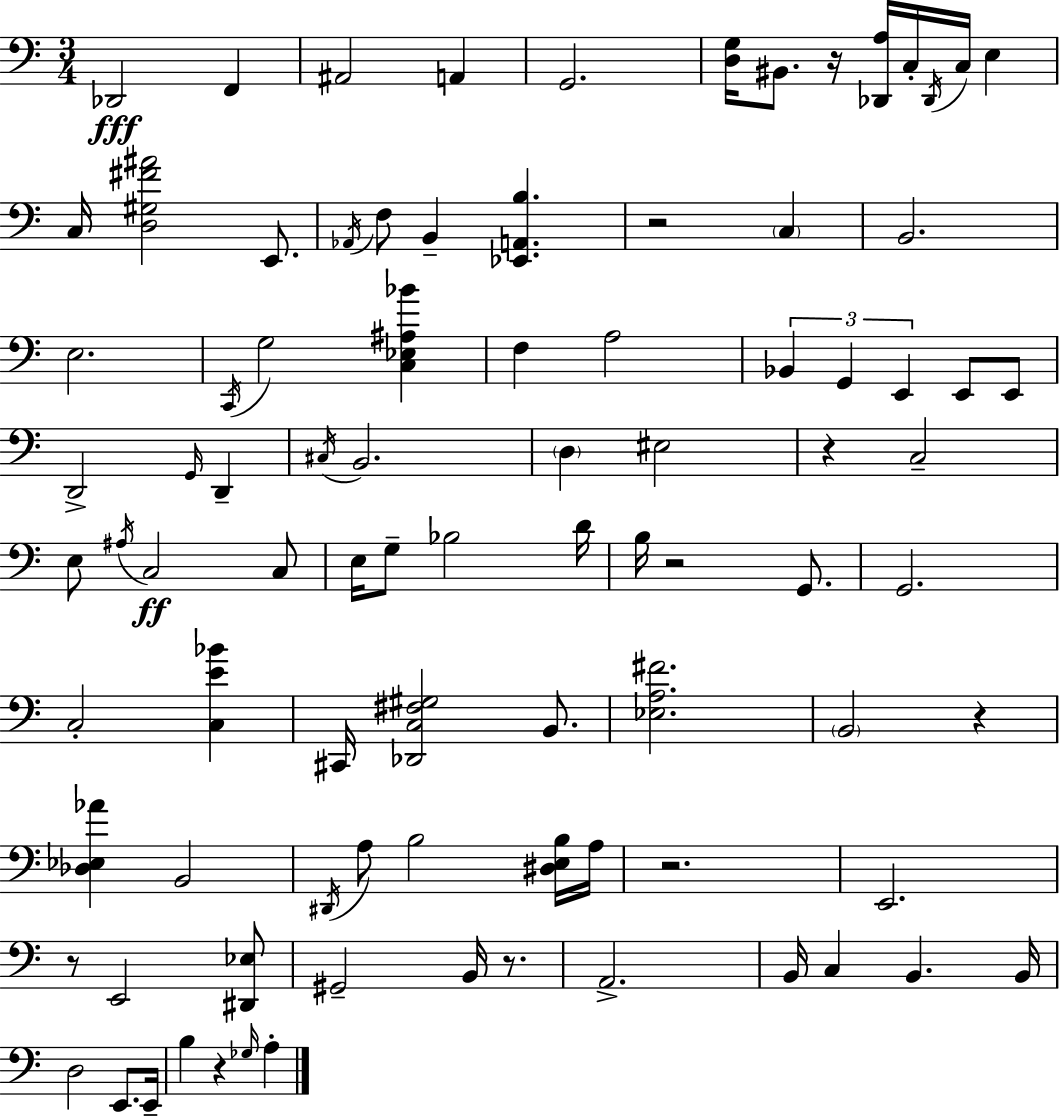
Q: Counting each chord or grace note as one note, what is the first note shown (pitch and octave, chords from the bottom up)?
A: Db2